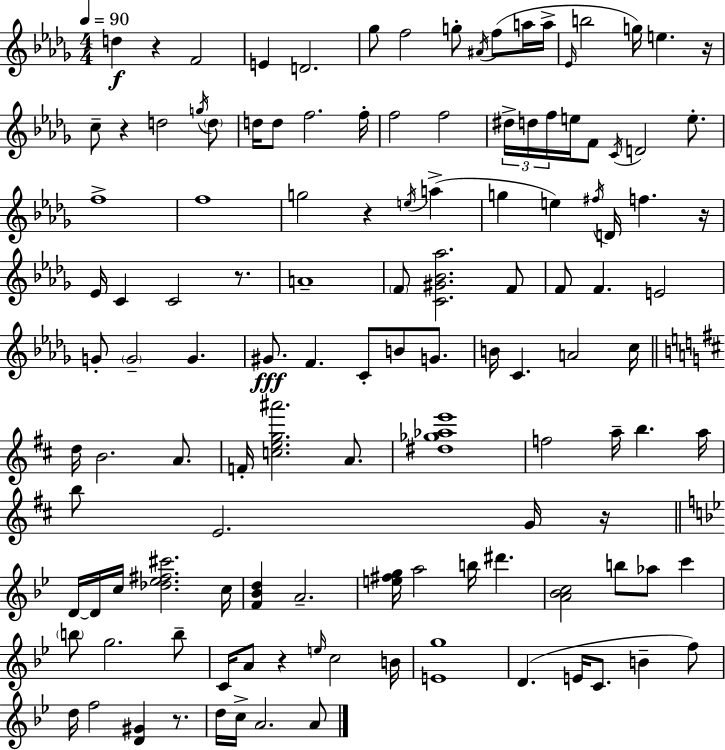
D5/q R/q F4/h E4/q D4/h. Gb5/e F5/h G5/e {A#4/s} F5/e A5/s A5/s {Eb4/s} B5/h G5/s E5/q. R/s C5/e R/q D5/h {G5/s} D5/e D5/s D5/e F5/h. F5/s F5/h F5/h 3(D#5/s D5/s F5/s) E5/s F4/e {C4/s} D4/h E5/e. F5/w F5/w G5/h R/q {E5/s} A5/q G5/q E5/q {F#5/s} D4/s F5/q. R/s Eb4/s C4/q C4/h R/e. A4/w F4/e [C4,G#4,Bb4,Ab5]/h. F4/e F4/e F4/q. E4/h G4/e G4/h G4/q. G#4/e. F4/q. C4/e B4/e G4/e. B4/s C4/q. A4/h C5/s D5/s B4/h. A4/e. F4/s [C5,E5,G5,A#6]/h. A4/e. [D#5,Gb5,Ab5,E6]/w F5/h A5/s B5/q. A5/s B5/e E4/h. G4/s R/s D4/s D4/s C5/s [Db5,Eb5,F#5,C#6]/h. C5/s [F4,Bb4,D5]/q A4/h. [E5,F#5,G5]/s A5/h B5/s D#6/q. [A4,Bb4,C5]/h B5/e Ab5/e C6/q B5/e G5/h. B5/e C4/s A4/e R/q {E5/s} C5/h B4/s [E4,G5]/w D4/q. E4/s C4/e. B4/q F5/e D5/s F5/h [D4,G#4]/q R/e. D5/s C5/s A4/h. A4/e